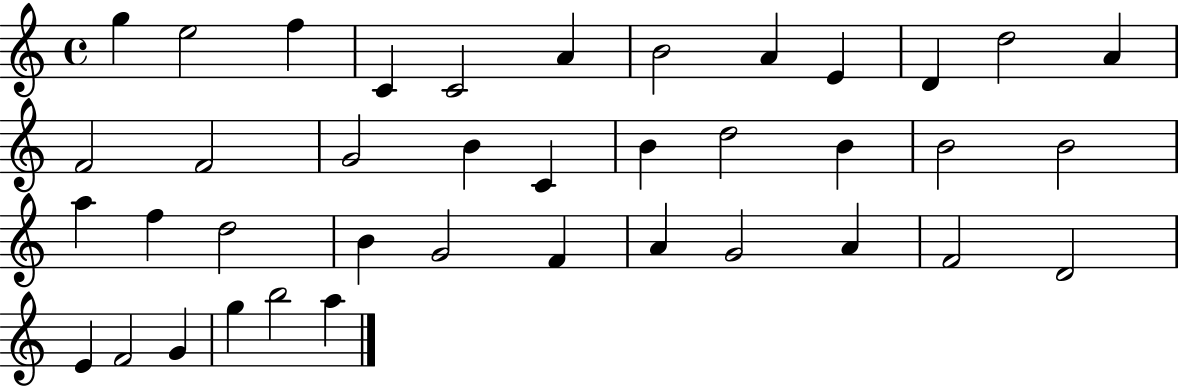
X:1
T:
M:C
L:1/8
K:C
g2 e4 f2 | C2 C4 A2 | B4 A2 E2 | D2 d4 A2 |
F4 F4 | G4 B2 C2 | B2 d4 B2 | B4 B4 |
a2 f2 d4 | B2 G4 F2 | A2 G4 A2 | F4 D4 |
E2 F4 G2 | g2 b4 a2 |]